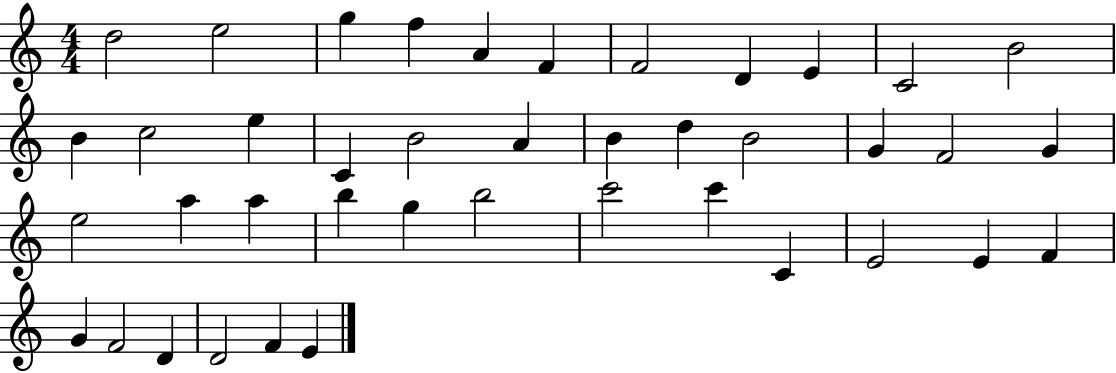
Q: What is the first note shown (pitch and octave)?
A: D5